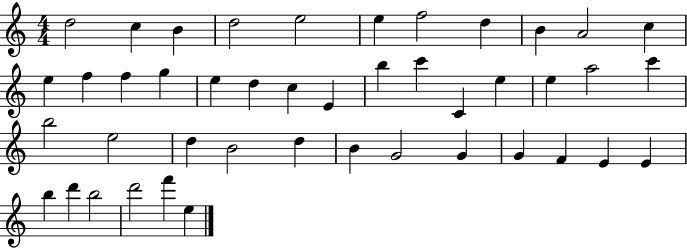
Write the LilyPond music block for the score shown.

{
  \clef treble
  \numericTimeSignature
  \time 4/4
  \key c \major
  d''2 c''4 b'4 | d''2 e''2 | e''4 f''2 d''4 | b'4 a'2 c''4 | \break e''4 f''4 f''4 g''4 | e''4 d''4 c''4 e'4 | b''4 c'''4 c'4 e''4 | e''4 a''2 c'''4 | \break b''2 e''2 | d''4 b'2 d''4 | b'4 g'2 g'4 | g'4 f'4 e'4 e'4 | \break b''4 d'''4 b''2 | d'''2 f'''4 e''4 | \bar "|."
}